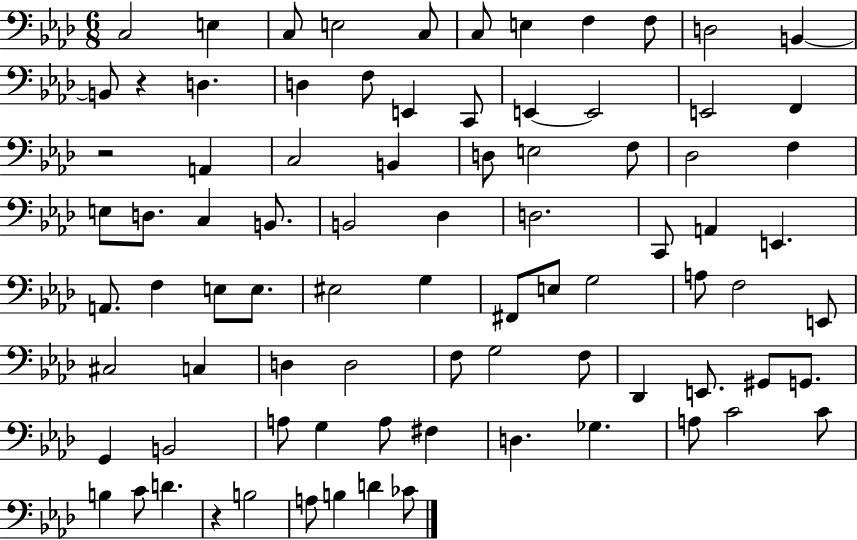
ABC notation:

X:1
T:
M:6/8
L:1/8
K:Ab clef=bass
C,4 =E,2 | C, =E,4 C, | C, =E,2 F,2 F, | =D,4 =B,,2- |
=B,, z2 =D,3 | =D,2 F, =E,,2 C,, | =E,,2- =E,,4 | =E,,4 F,,2 |
z4 =A,,2 | C,4 =B,,2 | =D, =E,4 F, | D,4 F,2 |
=E, =D,3/2 C,2 =B,,3/2 | =B,,4 D,2 | =D,6 | C,, =A,,2 =E,,3 |
=A,,3/2 F,2 =E, =E,3/2 | ^E,4 G,2 | ^F,, =E, G,4 | =A, F,4 =E,, |
^C,4 =C,2 | =D,2 =D,4 | F, G,4 F, | D,,2 =E,,3/2 ^G,, =G,,3/2 |
G,,2 =B,,4 | =A, G,2 =A, ^F,2 | =D,3 _G,3 | =A, C4 C |
=B,2 C =D3 | z2 =B,4 | =A, =B,2 =D2 _C |]